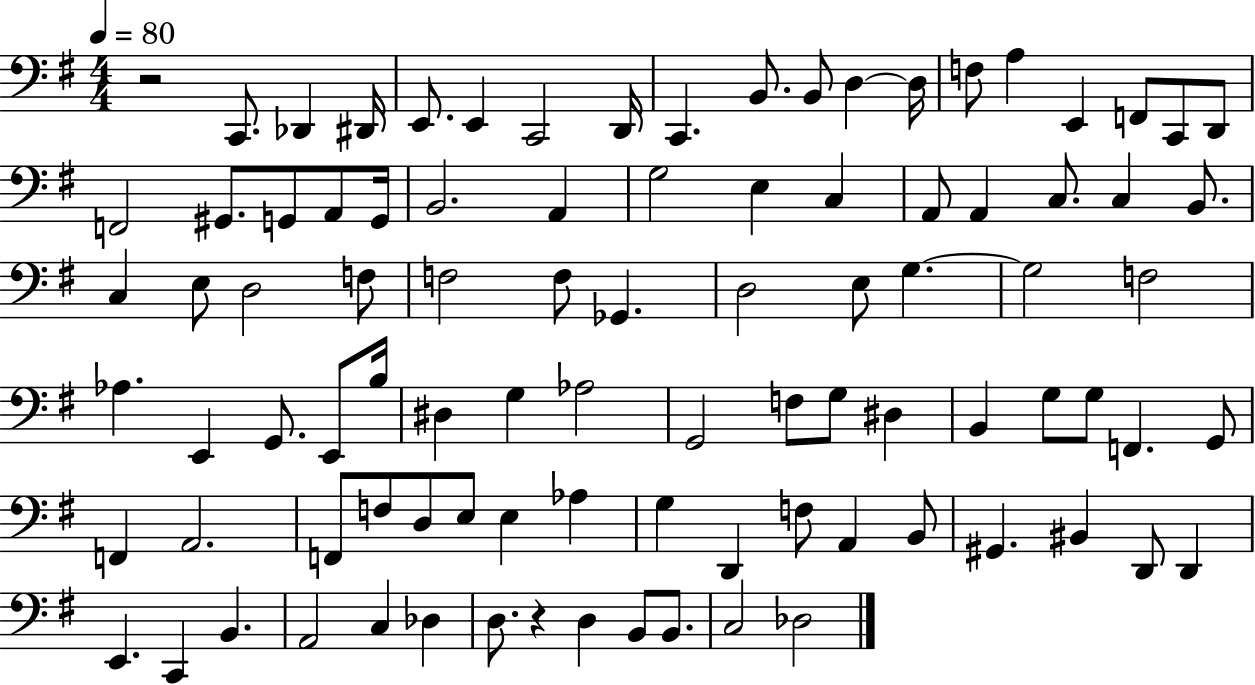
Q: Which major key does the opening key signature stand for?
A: G major